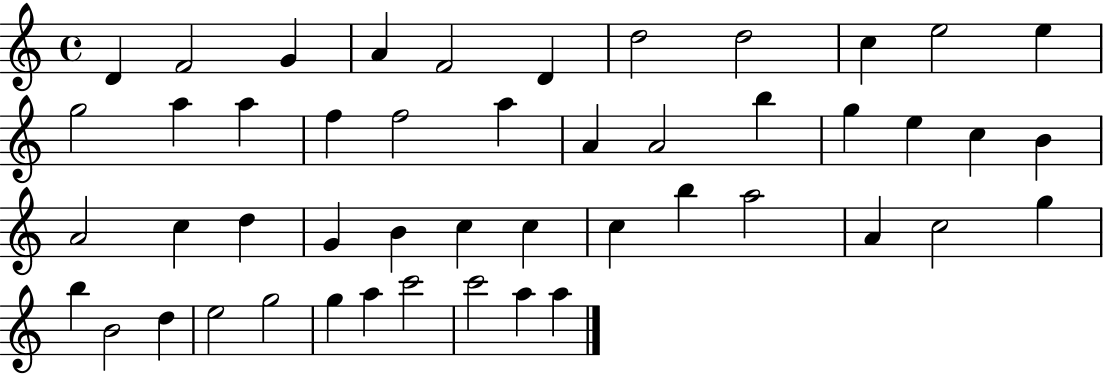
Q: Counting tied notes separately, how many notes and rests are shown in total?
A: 48